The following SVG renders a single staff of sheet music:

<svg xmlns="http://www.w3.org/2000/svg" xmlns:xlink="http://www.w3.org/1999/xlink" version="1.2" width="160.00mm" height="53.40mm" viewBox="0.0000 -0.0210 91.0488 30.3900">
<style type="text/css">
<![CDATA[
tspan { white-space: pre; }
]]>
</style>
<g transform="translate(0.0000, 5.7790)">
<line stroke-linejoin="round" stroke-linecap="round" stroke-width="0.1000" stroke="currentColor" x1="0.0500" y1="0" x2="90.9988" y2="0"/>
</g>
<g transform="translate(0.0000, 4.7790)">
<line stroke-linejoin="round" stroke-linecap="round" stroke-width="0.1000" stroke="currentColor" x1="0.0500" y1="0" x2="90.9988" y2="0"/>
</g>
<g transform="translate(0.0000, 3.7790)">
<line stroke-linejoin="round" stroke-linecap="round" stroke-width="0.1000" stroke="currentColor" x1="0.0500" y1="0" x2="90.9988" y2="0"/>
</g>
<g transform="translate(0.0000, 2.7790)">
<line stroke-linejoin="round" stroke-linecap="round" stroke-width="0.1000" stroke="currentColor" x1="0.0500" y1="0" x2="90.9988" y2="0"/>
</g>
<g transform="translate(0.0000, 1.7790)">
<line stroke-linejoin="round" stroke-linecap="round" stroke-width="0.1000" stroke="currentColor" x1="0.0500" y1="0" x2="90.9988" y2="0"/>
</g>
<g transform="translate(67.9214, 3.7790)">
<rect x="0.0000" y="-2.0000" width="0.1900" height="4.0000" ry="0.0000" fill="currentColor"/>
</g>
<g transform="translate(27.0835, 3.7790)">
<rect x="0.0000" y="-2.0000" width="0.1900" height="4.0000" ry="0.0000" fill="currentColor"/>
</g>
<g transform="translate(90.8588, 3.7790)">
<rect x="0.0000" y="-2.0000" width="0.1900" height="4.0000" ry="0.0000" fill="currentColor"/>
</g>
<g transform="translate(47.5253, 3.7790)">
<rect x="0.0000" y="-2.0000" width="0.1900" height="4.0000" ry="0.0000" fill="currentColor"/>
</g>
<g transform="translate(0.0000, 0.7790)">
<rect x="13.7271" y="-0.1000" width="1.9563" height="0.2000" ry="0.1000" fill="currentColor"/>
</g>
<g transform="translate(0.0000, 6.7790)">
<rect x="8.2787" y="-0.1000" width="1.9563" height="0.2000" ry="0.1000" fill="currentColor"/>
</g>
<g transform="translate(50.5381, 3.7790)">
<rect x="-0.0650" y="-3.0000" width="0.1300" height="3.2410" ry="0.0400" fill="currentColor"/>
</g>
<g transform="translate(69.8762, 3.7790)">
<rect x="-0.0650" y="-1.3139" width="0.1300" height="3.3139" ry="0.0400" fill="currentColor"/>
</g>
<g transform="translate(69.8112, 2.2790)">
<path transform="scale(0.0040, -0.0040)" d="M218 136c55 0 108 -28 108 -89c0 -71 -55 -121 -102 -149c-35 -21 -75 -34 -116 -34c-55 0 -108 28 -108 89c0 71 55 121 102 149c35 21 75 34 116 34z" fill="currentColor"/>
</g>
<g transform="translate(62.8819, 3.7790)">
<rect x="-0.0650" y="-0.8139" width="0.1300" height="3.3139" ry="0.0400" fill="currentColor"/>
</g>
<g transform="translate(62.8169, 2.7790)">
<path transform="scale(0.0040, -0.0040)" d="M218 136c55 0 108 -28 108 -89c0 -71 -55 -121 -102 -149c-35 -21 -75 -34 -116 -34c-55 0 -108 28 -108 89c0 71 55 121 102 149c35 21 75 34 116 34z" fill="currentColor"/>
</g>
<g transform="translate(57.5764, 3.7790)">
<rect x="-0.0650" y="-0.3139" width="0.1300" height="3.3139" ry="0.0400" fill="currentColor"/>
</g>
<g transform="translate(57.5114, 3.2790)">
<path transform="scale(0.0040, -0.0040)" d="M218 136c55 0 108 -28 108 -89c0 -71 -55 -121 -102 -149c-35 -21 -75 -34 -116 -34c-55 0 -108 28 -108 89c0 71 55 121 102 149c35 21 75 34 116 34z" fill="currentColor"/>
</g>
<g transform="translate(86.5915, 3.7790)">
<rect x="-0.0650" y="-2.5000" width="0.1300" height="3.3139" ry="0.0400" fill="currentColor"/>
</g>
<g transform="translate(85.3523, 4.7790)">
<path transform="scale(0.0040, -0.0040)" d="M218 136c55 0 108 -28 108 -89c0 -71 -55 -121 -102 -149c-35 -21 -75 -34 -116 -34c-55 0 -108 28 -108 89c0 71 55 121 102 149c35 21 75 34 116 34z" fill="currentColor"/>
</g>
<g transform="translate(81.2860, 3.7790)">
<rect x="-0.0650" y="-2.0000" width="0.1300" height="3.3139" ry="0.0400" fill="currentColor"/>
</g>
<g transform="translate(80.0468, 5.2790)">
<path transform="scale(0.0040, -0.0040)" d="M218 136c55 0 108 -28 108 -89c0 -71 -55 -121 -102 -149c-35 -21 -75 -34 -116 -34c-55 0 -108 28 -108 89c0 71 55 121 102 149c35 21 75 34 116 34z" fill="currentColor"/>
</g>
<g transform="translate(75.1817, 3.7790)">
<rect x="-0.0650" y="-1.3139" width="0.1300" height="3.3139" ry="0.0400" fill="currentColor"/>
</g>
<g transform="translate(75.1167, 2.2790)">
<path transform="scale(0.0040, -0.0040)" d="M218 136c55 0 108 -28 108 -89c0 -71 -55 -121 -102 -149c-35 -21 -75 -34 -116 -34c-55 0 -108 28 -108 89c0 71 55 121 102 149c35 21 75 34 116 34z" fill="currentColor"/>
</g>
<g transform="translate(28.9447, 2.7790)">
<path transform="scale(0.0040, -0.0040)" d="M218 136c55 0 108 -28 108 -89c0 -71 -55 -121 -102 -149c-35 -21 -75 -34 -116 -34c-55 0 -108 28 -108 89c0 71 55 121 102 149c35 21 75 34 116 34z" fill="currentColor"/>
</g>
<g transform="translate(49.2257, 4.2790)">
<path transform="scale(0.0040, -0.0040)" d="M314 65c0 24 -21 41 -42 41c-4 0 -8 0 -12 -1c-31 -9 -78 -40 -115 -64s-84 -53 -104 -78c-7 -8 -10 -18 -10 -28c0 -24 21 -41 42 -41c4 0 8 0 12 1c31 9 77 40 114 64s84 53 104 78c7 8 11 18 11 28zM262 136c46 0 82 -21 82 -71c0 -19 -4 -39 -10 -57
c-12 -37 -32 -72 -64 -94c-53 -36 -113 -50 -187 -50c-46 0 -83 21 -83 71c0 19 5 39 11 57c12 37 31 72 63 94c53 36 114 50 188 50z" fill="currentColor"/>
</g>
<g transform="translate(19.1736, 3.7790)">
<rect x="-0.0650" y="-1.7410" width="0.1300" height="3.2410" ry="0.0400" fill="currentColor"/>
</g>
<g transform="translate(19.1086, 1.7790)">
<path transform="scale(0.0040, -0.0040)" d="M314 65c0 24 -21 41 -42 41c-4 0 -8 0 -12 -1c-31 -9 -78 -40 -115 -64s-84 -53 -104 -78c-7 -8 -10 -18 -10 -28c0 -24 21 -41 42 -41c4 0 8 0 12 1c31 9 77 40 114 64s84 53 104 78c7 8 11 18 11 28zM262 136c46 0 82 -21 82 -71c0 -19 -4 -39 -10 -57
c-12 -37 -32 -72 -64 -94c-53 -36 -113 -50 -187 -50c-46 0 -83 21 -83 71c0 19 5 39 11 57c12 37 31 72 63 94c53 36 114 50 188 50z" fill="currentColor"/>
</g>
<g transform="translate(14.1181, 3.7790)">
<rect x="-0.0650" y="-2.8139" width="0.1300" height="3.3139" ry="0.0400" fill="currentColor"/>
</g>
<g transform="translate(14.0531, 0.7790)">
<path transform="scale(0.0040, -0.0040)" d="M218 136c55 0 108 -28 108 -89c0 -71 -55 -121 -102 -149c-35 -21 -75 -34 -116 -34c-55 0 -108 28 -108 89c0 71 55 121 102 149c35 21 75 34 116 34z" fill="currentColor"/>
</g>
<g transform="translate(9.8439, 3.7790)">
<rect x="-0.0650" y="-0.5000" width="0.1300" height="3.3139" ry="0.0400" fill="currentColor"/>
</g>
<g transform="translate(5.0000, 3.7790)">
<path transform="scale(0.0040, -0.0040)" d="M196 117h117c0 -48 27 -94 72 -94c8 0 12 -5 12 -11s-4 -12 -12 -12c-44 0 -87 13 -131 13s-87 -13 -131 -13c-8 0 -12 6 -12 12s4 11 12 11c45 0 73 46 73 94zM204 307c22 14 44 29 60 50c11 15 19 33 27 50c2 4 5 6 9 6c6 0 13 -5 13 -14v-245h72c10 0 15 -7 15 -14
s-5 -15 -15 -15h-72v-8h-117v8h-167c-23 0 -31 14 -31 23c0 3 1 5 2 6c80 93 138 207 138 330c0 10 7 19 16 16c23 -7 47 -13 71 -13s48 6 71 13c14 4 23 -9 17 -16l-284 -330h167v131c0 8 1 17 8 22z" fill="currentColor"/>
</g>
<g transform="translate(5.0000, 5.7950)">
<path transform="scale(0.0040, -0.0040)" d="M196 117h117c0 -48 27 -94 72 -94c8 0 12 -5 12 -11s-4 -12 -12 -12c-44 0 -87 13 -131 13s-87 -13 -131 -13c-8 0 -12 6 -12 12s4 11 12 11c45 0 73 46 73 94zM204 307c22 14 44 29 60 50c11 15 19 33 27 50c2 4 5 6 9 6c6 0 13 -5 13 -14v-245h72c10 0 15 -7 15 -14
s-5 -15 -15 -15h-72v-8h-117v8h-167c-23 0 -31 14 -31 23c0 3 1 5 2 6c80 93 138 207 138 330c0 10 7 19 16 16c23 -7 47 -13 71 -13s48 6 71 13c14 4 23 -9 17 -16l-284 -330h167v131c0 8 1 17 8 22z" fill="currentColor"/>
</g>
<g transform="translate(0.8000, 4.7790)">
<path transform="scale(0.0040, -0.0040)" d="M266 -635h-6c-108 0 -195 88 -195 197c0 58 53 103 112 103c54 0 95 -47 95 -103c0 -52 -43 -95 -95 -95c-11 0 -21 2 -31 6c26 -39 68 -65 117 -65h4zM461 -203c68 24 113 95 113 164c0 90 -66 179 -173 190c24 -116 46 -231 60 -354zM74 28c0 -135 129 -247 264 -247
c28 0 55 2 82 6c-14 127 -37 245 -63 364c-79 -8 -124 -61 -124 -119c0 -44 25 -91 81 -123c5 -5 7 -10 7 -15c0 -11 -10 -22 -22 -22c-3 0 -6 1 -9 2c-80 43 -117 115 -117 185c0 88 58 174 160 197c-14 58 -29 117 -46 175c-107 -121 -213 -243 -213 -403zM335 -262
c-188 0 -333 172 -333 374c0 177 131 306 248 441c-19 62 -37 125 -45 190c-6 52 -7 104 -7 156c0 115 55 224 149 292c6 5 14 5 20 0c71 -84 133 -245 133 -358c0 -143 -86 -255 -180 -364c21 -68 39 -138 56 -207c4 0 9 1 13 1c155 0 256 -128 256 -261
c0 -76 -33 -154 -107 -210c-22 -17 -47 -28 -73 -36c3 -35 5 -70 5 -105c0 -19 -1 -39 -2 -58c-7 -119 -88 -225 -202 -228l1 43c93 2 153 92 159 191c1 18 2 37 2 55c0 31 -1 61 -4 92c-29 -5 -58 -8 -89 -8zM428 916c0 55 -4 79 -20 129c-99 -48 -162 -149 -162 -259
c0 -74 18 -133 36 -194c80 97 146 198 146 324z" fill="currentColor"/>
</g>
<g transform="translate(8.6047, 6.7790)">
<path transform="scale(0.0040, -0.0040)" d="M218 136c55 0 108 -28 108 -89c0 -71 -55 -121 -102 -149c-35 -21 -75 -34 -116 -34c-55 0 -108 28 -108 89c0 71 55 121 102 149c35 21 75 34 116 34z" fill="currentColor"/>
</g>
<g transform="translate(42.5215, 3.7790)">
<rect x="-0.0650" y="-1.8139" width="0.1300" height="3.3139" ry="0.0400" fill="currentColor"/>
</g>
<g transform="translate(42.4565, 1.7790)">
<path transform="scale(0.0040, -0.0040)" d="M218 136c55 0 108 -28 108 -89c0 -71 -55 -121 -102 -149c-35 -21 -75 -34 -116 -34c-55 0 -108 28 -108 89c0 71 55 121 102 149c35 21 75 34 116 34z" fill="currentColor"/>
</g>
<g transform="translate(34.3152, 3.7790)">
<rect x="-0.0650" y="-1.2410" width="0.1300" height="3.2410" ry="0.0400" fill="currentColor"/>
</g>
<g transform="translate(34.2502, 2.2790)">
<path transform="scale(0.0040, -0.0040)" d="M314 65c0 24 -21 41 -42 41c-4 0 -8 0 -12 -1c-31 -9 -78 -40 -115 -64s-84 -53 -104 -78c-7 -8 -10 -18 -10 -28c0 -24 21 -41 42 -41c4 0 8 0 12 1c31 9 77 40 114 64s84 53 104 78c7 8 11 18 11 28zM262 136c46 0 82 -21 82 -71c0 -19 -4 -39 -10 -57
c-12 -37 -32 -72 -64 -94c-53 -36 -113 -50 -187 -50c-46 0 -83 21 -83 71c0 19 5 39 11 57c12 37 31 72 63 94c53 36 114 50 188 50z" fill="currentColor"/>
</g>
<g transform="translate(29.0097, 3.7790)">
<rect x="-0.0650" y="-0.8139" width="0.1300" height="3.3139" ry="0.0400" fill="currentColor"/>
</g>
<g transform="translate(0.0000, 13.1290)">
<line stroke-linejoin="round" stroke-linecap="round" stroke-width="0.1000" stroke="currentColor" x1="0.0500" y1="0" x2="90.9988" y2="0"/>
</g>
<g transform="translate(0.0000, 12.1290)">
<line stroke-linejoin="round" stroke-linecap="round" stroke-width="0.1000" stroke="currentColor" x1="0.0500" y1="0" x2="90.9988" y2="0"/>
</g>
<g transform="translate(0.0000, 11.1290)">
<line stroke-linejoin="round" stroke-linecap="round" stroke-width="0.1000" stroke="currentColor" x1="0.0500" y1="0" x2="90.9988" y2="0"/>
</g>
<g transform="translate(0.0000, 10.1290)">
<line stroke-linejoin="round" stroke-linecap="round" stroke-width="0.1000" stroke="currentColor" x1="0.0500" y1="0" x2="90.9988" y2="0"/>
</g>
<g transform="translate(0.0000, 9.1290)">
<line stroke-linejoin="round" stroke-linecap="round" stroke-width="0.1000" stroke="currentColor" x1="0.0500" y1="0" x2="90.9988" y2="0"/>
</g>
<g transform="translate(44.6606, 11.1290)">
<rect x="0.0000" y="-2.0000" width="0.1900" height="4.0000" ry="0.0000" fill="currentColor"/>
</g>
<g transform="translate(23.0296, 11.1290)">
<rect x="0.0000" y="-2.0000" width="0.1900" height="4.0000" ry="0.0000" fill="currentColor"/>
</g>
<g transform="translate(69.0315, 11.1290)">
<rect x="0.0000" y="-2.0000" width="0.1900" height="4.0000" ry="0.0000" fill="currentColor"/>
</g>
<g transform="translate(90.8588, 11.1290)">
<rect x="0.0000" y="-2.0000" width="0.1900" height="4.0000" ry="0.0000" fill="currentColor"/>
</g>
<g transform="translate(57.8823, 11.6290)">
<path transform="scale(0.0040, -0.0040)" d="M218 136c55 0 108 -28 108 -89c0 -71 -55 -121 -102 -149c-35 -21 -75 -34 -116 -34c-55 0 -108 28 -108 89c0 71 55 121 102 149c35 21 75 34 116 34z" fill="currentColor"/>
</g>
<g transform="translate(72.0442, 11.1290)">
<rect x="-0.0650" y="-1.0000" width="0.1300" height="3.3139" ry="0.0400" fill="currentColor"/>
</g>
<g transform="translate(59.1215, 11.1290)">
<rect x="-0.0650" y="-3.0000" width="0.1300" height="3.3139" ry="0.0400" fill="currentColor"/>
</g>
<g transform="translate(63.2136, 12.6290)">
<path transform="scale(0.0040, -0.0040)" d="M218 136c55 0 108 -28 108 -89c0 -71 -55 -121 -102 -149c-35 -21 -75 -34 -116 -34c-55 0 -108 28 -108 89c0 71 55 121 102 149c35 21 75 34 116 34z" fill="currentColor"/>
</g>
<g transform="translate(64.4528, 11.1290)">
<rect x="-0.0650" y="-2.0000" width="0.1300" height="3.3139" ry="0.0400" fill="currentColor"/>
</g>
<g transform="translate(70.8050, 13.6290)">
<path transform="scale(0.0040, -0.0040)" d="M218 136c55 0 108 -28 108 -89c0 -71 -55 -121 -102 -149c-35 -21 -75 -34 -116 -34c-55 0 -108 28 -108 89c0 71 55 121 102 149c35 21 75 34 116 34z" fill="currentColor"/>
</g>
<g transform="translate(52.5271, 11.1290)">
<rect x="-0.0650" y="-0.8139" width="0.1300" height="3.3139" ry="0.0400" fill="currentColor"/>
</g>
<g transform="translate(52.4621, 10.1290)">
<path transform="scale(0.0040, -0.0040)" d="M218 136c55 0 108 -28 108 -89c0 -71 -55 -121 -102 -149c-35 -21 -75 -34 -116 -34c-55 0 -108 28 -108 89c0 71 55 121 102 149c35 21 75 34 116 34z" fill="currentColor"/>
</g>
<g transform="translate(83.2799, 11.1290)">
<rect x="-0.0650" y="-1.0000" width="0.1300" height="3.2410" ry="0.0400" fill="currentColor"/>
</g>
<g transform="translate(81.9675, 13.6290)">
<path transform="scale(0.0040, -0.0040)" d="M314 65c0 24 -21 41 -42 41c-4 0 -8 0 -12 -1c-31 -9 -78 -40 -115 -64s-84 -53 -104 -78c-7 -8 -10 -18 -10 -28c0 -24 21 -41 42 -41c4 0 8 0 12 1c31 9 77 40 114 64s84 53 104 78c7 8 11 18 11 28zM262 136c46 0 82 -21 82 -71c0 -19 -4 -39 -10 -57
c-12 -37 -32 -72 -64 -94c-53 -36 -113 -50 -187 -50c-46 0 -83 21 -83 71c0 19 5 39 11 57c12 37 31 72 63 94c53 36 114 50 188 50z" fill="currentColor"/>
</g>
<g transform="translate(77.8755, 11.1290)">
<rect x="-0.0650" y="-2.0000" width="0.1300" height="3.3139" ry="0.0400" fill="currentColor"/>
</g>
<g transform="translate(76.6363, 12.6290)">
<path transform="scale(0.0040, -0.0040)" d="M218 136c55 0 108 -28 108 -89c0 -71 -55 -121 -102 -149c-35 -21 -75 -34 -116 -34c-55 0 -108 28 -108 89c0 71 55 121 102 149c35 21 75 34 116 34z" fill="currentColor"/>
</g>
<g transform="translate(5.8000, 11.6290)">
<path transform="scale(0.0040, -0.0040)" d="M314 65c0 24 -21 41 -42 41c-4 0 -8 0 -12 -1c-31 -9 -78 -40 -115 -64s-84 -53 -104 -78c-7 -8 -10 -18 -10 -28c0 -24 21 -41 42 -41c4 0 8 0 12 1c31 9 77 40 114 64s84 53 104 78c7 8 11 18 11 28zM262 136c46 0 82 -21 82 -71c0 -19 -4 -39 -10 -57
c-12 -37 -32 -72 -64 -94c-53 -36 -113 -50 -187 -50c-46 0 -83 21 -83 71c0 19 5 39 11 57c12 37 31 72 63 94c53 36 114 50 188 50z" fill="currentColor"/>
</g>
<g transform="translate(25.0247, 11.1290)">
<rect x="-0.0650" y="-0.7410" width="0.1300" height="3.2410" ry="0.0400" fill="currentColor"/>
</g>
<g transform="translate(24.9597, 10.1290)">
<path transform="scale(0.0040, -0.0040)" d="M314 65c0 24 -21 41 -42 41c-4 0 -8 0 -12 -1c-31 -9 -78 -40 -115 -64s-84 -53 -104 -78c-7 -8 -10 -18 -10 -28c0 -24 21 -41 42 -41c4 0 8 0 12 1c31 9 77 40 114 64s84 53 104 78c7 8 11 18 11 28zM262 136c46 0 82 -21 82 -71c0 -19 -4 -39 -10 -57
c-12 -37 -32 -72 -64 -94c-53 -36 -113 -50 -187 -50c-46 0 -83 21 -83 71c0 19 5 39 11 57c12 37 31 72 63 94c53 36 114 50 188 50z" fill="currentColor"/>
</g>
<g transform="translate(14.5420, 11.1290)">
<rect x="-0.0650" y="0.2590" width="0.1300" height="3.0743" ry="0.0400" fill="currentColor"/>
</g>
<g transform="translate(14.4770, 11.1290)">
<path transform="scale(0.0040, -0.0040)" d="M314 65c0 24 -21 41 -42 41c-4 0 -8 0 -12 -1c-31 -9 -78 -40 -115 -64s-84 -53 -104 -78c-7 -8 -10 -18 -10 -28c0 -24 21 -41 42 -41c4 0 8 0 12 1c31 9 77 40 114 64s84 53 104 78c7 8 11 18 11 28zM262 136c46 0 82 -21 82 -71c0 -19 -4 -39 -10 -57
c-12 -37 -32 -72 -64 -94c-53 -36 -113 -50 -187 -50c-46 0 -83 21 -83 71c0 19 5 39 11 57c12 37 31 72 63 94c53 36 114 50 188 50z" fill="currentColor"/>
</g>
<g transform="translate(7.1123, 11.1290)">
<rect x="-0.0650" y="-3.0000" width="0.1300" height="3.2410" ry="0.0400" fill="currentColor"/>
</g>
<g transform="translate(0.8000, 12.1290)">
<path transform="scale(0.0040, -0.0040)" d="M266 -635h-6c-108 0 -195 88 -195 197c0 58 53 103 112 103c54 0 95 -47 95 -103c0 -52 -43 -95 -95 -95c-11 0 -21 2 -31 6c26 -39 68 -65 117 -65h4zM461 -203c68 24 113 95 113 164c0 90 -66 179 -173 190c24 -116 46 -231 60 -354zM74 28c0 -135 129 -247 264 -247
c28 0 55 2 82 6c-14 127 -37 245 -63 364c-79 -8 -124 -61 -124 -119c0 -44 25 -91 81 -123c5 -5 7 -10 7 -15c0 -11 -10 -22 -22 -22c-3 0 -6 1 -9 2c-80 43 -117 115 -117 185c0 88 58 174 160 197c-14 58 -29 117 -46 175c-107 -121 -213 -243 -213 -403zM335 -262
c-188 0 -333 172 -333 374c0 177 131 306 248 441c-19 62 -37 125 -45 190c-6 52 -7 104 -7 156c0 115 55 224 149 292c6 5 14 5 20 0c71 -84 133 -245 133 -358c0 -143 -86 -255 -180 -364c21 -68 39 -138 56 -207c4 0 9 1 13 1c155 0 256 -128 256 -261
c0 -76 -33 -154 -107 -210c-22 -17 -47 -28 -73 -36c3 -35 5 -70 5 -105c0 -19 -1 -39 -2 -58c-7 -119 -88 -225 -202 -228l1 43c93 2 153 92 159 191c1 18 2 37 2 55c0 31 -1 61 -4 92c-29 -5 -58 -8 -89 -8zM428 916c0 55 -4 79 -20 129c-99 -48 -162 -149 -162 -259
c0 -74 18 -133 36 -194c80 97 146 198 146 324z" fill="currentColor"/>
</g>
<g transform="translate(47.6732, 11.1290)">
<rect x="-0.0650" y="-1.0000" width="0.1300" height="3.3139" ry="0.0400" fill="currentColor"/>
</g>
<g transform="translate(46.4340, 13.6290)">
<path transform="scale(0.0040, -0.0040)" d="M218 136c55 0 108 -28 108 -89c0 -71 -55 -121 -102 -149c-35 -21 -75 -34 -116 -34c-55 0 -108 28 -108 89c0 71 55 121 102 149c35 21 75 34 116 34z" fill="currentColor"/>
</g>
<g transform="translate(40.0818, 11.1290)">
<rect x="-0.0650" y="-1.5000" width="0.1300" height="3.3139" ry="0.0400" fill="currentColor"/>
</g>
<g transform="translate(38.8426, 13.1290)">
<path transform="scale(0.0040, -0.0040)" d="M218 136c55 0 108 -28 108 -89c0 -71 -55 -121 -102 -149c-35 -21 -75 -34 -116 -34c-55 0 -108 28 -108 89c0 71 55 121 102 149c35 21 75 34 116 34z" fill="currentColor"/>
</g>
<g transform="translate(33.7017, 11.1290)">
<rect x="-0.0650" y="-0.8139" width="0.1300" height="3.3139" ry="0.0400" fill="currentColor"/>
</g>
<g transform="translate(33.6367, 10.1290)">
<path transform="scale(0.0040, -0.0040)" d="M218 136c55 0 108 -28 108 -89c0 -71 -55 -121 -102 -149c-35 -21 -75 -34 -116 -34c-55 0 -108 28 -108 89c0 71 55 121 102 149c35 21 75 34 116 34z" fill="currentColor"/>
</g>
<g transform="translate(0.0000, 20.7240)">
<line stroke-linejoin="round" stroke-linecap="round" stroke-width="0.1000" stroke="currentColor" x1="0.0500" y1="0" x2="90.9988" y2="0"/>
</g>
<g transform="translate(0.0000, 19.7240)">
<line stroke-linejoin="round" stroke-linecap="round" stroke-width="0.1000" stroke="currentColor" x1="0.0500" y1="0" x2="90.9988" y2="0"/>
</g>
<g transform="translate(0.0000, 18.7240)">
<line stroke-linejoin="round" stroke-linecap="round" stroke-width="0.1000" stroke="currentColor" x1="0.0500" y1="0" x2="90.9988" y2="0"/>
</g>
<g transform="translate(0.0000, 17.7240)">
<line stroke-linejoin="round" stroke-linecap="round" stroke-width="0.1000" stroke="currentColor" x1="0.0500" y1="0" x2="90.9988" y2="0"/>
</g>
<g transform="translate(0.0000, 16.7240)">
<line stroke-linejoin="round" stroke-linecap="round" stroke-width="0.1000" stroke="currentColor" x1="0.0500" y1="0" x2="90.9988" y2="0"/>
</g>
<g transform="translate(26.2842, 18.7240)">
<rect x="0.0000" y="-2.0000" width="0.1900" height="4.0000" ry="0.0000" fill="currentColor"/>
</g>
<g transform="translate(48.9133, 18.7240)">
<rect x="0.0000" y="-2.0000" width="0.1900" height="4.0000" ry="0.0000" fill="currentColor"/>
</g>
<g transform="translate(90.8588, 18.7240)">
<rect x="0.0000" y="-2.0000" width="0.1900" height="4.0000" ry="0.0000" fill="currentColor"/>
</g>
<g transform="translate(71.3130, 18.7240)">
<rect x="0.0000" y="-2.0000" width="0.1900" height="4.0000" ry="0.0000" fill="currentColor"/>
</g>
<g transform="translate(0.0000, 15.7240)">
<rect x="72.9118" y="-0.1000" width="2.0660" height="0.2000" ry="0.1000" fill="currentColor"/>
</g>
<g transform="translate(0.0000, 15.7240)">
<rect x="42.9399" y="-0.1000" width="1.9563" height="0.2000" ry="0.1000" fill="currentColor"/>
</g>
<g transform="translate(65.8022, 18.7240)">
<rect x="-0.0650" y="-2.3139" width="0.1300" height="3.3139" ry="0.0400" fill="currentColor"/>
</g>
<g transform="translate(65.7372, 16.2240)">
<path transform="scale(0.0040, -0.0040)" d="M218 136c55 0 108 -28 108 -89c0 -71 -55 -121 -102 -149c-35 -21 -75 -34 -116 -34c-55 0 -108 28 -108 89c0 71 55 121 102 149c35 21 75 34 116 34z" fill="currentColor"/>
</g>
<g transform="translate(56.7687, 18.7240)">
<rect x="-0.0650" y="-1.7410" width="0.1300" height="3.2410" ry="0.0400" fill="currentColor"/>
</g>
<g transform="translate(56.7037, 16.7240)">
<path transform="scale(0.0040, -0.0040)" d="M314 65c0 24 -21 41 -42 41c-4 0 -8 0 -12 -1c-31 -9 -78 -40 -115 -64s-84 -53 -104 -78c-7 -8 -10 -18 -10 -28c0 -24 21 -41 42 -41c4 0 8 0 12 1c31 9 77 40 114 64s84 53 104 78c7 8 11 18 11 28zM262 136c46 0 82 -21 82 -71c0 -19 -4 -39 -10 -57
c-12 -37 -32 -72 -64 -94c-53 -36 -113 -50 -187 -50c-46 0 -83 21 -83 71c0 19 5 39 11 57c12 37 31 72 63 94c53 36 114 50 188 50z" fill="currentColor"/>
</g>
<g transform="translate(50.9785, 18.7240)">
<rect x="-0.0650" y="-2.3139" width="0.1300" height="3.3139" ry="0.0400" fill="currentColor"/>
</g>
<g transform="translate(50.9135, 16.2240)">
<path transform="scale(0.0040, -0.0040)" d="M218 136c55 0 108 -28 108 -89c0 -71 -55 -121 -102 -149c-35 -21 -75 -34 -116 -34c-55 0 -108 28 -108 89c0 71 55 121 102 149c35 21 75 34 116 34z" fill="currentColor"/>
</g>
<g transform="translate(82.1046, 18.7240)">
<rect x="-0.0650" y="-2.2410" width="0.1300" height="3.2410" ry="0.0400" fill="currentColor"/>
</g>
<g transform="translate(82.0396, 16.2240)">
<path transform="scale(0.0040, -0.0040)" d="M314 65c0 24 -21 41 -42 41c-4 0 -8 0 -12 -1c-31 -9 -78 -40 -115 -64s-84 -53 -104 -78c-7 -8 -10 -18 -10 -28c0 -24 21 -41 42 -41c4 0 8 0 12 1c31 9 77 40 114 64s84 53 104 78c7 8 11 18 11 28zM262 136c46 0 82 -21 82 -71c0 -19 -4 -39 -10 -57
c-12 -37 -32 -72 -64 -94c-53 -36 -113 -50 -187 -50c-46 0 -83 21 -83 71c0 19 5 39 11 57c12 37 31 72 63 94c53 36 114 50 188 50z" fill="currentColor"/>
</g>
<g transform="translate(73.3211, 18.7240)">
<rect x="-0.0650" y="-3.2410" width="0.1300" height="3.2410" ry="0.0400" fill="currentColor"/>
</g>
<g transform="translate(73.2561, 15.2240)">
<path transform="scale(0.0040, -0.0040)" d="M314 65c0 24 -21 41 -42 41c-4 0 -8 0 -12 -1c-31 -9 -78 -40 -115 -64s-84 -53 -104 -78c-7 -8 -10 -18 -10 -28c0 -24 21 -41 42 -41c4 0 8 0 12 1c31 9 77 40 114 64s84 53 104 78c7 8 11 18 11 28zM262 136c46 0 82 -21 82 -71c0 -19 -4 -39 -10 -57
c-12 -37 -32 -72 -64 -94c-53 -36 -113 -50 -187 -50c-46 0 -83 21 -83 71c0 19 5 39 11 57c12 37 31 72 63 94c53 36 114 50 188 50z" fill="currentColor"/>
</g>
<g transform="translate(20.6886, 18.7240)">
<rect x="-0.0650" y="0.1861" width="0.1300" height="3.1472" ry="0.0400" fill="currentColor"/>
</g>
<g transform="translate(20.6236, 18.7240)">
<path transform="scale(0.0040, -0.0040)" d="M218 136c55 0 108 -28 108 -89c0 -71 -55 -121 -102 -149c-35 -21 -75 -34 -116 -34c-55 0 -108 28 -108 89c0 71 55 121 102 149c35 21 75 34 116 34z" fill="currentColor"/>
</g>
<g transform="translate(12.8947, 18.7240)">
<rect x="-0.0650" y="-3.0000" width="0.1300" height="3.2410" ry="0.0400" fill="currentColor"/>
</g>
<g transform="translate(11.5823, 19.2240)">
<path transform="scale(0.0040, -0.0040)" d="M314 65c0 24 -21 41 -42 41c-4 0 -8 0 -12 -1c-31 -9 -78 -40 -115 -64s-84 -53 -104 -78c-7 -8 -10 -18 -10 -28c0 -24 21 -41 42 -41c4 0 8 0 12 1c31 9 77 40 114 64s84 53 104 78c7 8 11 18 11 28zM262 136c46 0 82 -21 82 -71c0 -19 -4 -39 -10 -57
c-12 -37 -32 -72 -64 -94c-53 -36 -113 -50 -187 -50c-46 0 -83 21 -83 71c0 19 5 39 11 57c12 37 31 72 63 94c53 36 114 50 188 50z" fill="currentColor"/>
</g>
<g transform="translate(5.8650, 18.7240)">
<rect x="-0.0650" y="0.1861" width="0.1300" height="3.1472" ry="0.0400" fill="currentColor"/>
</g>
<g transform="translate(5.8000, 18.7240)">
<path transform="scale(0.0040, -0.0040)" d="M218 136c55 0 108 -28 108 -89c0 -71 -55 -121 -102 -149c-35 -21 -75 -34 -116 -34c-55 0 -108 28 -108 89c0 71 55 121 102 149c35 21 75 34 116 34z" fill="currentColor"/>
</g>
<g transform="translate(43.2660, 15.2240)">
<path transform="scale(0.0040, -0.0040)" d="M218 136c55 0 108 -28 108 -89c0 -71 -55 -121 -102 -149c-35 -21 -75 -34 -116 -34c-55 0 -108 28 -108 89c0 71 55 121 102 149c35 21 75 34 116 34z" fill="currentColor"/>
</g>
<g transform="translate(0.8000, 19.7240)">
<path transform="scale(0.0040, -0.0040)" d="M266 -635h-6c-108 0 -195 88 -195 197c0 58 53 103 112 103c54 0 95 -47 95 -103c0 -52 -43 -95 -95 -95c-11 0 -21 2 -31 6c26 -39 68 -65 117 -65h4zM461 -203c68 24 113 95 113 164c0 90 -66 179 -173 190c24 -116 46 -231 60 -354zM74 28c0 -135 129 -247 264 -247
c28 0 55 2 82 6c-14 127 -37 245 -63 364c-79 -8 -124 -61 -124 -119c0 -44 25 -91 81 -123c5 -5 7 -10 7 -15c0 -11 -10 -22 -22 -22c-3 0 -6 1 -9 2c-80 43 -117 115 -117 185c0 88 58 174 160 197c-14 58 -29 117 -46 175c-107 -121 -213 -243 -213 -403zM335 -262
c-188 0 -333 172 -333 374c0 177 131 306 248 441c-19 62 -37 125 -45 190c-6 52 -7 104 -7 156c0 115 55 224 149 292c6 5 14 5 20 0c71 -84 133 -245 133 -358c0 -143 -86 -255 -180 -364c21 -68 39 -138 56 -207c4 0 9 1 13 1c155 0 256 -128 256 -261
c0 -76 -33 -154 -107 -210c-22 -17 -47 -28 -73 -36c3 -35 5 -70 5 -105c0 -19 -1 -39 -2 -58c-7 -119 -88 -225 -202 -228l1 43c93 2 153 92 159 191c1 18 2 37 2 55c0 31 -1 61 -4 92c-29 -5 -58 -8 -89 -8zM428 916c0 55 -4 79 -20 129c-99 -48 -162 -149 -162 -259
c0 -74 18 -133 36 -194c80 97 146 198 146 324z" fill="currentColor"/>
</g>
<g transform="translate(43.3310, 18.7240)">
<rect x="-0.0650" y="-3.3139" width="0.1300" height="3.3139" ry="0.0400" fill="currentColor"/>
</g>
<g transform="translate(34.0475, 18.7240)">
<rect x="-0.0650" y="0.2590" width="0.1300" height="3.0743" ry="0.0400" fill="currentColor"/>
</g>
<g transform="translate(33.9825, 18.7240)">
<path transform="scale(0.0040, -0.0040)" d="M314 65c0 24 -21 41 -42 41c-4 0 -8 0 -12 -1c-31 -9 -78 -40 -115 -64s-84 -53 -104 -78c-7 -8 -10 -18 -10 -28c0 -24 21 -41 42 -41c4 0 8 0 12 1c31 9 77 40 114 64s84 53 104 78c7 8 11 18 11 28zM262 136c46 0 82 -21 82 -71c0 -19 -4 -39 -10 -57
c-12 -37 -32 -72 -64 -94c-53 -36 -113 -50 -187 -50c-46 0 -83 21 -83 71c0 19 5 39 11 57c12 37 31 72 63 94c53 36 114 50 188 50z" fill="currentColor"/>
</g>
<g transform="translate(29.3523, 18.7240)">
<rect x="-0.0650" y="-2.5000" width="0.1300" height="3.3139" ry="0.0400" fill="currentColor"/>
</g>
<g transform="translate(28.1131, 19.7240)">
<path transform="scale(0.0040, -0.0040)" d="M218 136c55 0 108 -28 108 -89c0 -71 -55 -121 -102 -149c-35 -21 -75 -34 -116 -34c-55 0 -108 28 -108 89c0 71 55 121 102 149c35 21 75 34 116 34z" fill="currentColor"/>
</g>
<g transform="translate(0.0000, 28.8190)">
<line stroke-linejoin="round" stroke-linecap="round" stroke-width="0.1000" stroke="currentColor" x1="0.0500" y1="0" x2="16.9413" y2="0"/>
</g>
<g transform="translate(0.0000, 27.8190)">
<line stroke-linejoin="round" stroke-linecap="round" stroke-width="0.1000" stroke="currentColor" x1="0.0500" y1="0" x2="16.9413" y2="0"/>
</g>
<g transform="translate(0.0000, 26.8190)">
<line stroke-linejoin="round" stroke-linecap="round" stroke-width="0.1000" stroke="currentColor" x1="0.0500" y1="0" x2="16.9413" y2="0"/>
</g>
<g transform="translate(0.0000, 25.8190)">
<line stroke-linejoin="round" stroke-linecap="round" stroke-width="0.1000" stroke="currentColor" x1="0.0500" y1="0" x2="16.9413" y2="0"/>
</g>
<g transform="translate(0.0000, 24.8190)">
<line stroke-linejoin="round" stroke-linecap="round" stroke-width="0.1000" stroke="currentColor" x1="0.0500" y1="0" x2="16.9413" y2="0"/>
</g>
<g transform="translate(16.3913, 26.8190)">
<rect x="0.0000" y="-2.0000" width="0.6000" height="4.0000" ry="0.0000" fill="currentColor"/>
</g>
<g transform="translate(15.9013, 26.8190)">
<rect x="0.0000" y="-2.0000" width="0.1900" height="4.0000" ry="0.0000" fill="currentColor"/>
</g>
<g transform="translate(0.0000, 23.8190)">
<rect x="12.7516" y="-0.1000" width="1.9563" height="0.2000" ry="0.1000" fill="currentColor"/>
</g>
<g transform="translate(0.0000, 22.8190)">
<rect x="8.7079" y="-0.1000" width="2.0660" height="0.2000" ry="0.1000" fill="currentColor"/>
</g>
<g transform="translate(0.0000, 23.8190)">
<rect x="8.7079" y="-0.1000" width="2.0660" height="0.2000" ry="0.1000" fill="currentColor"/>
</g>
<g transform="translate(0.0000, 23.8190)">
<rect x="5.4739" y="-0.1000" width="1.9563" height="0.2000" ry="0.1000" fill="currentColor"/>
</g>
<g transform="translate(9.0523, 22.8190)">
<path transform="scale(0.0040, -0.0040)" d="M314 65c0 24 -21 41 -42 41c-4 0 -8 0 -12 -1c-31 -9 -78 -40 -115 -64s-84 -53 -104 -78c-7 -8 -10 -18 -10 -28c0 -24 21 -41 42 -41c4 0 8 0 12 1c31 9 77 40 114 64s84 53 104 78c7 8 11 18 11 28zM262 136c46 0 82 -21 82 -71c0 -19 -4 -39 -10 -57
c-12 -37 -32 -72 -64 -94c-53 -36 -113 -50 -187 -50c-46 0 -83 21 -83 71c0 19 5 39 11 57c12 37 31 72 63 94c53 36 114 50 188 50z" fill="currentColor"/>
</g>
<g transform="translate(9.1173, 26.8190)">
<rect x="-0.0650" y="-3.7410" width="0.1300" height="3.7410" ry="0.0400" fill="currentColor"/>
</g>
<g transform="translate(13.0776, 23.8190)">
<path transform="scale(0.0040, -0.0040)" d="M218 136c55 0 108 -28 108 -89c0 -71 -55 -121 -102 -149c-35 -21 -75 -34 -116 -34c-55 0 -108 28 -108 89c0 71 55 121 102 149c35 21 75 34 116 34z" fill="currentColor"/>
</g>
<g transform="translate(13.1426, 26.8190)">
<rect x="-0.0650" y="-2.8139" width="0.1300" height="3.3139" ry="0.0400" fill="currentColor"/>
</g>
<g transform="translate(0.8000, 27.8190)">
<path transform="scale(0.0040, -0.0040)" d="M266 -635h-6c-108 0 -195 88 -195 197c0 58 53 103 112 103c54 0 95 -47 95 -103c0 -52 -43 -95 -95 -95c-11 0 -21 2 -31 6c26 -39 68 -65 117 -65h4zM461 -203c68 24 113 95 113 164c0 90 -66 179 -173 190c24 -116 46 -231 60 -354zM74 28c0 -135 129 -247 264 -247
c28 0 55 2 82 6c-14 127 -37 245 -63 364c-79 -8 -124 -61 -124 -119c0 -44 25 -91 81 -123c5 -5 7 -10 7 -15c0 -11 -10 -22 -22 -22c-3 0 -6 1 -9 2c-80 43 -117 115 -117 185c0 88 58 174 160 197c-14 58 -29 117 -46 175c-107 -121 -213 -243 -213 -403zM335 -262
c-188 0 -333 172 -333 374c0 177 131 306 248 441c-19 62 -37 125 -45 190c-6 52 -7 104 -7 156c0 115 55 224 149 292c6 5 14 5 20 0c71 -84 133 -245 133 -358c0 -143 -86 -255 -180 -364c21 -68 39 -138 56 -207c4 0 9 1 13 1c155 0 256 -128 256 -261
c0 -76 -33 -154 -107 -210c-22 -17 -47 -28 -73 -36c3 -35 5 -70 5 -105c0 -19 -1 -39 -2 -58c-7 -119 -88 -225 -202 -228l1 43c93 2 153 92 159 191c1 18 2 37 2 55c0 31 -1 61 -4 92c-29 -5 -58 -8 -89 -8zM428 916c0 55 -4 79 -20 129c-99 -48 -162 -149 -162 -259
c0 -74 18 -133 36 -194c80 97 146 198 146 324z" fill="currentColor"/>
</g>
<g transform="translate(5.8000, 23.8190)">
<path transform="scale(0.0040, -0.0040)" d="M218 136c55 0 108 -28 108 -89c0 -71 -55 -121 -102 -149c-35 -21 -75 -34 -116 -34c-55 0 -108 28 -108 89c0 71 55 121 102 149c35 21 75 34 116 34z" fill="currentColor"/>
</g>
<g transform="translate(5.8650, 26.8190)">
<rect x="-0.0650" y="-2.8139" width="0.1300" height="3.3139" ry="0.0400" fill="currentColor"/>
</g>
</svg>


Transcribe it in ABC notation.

X:1
T:
M:4/4
L:1/8
K:C
C2 a2 f4 | d2 e4 f2 | A4 c2 d2 | e2 e2 F2 G2 |
A4 B4 | d4 d2 E2 | D2 d2 A2 F2 | D2 F2 D4 |
B2 A4 B2 | G2 B4 b2 | g2 f4 g2 | b4 g4 |
a2 c'4 a2 |]